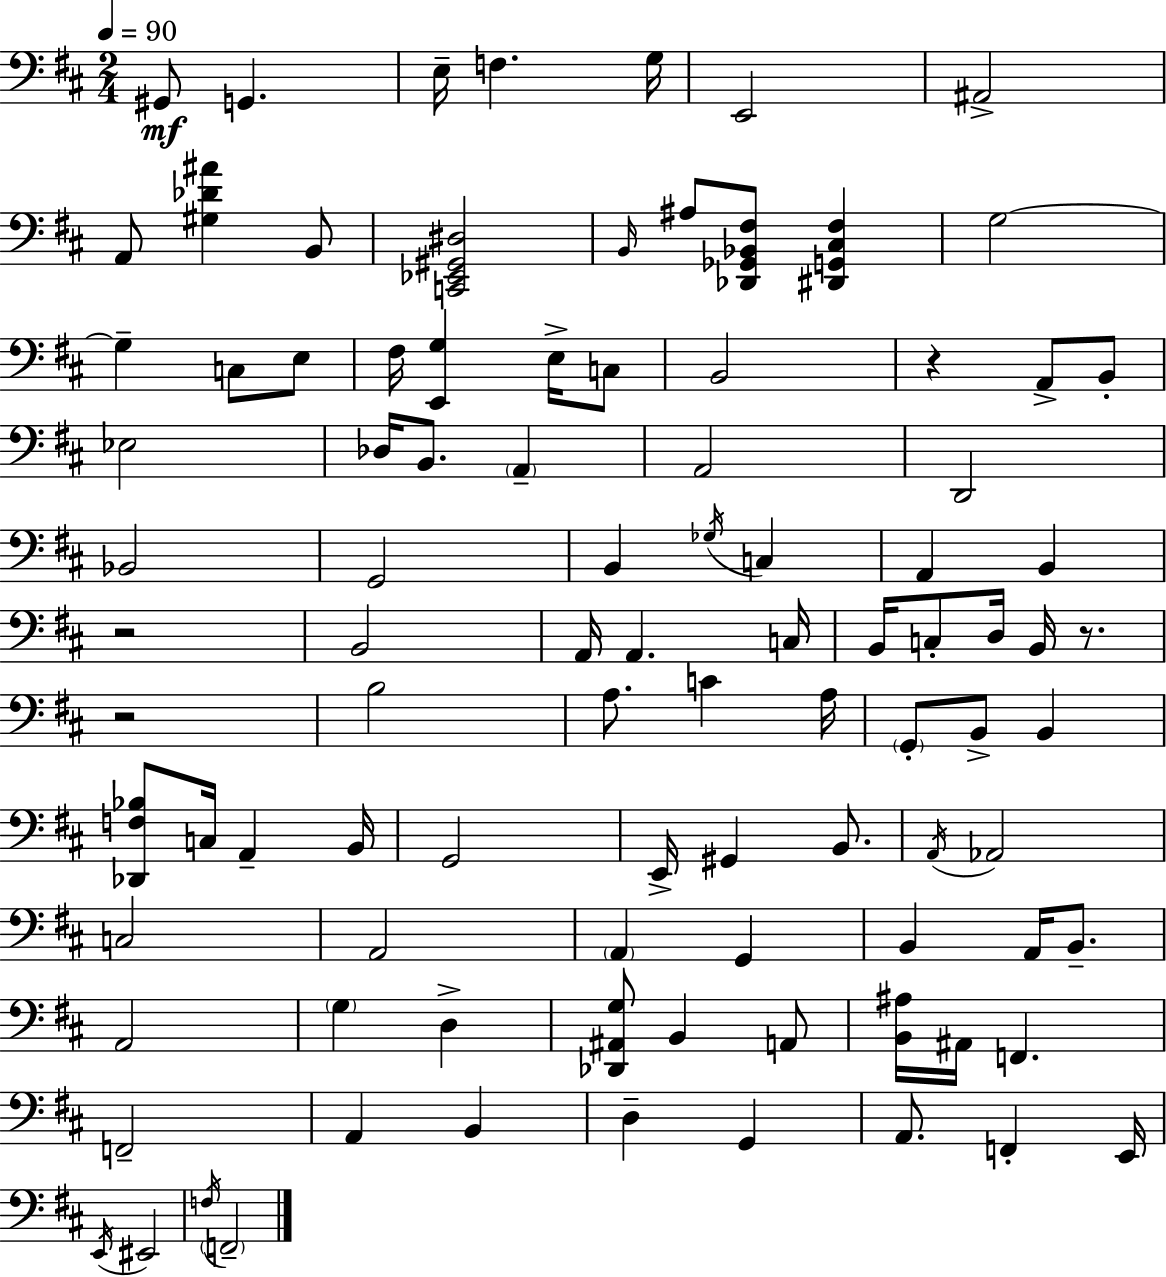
G#2/e G2/q. E3/s F3/q. G3/s E2/h A#2/h A2/e [G#3,Db4,A#4]/q B2/e [C2,Eb2,G#2,D#3]/h {B2/s} A#3/e [Db2,Gb2,Bb2,F#3]/e [D#2,G2,C#3,F#3]/q G3/h G3/q C3/e E3/e F#3/s [E2,G3]/q E3/s C3/e B2/h R/q A2/e B2/e Eb3/h Db3/s B2/e. A2/q A2/h D2/h Bb2/h G2/h B2/q {Gb3/s} C3/q A2/q B2/q R/h B2/h A2/s A2/q. C3/s B2/s C3/e D3/s B2/s R/e. R/h B3/h A3/e. C4/q A3/s G2/e B2/e B2/q [Db2,F3,Bb3]/e C3/s A2/q B2/s G2/h E2/s G#2/q B2/e. {A2/s} Ab2/h C3/h A2/h A2/q G2/q B2/q A2/s B2/e. A2/h G3/q D3/q [Db2,A#2,G3]/e B2/q A2/e [B2,A#3]/s A#2/s F2/q. F2/h A2/q B2/q D3/q G2/q A2/e. F2/q E2/s {E2/s} E#2/h {F3/s} F2/h